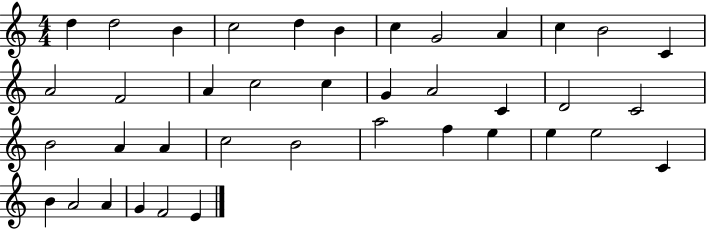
{
  \clef treble
  \numericTimeSignature
  \time 4/4
  \key c \major
  d''4 d''2 b'4 | c''2 d''4 b'4 | c''4 g'2 a'4 | c''4 b'2 c'4 | \break a'2 f'2 | a'4 c''2 c''4 | g'4 a'2 c'4 | d'2 c'2 | \break b'2 a'4 a'4 | c''2 b'2 | a''2 f''4 e''4 | e''4 e''2 c'4 | \break b'4 a'2 a'4 | g'4 f'2 e'4 | \bar "|."
}